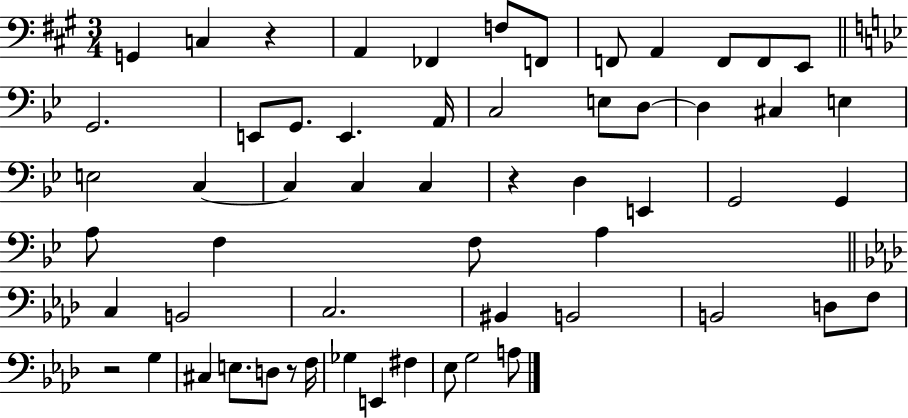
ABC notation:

X:1
T:
M:3/4
L:1/8
K:A clef=bass
=G,,2 =C,2 z2 | A,,2 _F,,2 =F, =F,, | =F,, A,,2 =F,, =F,, E,, ||
K:Gm clef=bass
G,,6 | =E,, G,,3/2 =E,,3 A,,/2 | C,4 =E, D,- | D,2 ^C,2 =E,2 |
=E,4 C,2- | C,2 C,2 C,2 | z2 D,2 =E,,2 | G,,4 G,,2 |
A, F,2 F, A,2 ||
K:Ab clef=bass
C,2 =B,,4 | C,6 | ^B,,2 =B,,4 | =B,,4 =D, F, |
z4 G,2 | ^C,2 =E,3/2 =D, z F,/2 | _G,2 =E,,2 ^F,2 | E, G,4 =A, |]